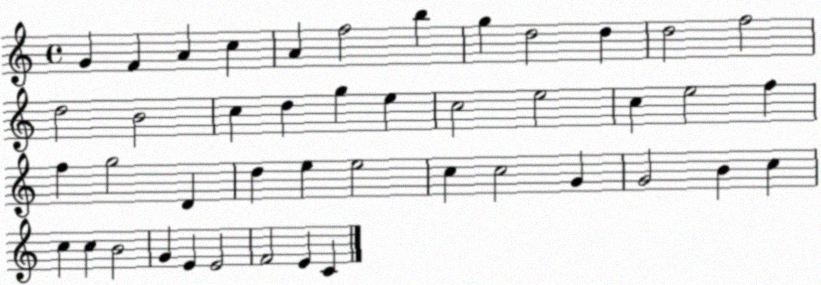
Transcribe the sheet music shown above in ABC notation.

X:1
T:
M:C
L:1/8
K:C
G2 F2 A2 c2 | A2 f4 b2 | g2 d4 d2 | d4 f4 |
d4 B4 | c2 d2 g2 e2 | c4 e4 | c2 e4 f2 |
f2 g4 D2 | d2 e2 e4 | c2 c4 G2 | G4 B2 c2 |
c2 c2 B4 | G2 E2 E4 | F4 E2 C2 |]